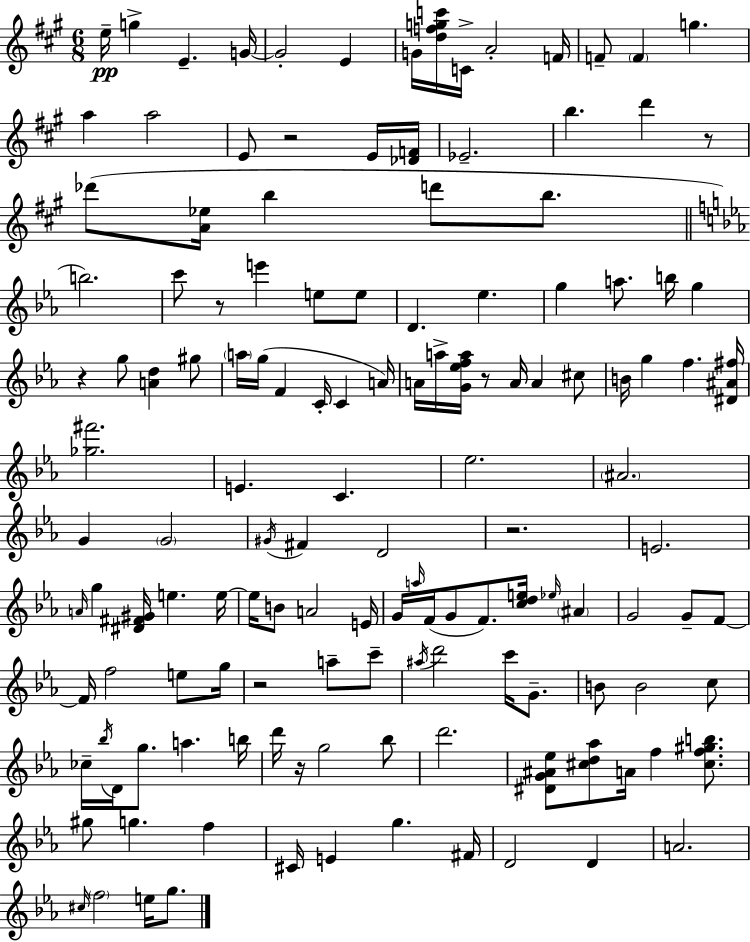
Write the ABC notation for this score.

X:1
T:
M:6/8
L:1/8
K:A
!pp!!tenuto!e/2 !accent!=g2 !tenuto!E3 =G/2- | .=G4 E2 | =G/2 [d=f=g=c']/2 !accent!=C/2 .A4 =F/2 | !tenuto!=F =F2 =g3 |
a2 a4 | E z4 E/2 [_D=F]/2 | !tenuto!_E6 | b3 d'2 z |
(_d' [A_e]/2 b2 =d' b3/2 ||
K:Eb
=b6) | c' z =e'2 =e =e | D3 e3 | g2 =a3/2 =b/2 g2 |
z2 g [=Ad]2 ^g | =a/2 (g/2 F2 .C/2 C2 =A/2) | =A/2 !accent!=a/2 [Gef=a]/2 z =A/2 =A2 ^c | =B/2 g2 f3 [^D^A^f]/2 |
[_g^f']6 | =E3 C3 | e6 | ^A6 |
G2 G4 | {/^G/2} ^F2 D4 | z6 | =E6 |
{=A/2} g2 [^D^F^G]/2 =e3 =e/2- | =e/2 =B =A4 =E/2 | G/2 {=a/2} (F/2 G F3/2) [cd=e]/2 {_e/2} ^A2 | G4 !tenuto!G F- |
F/2 f4 =e g/2 | z4 !tenuto!=a !tenuto!c' | {/^a/2} d'4 c'/2 !tenuto!G3/2 | =B =B4 c |
!tenuto!_c/2 {/b/2} D/2 g3/2 =a3 =b/2 | d'/2 z/2 g4 b | d'6 | [^DG^Ae] [^c=d_a] =A/2 f2 [^cf^g=b]3/2 |
^g =g3 f2 | ^C/2 =E2 g3 ^F/2 | D4 D2 | =A6 |
{^c/2} f4 =e/2 g3/2 |]